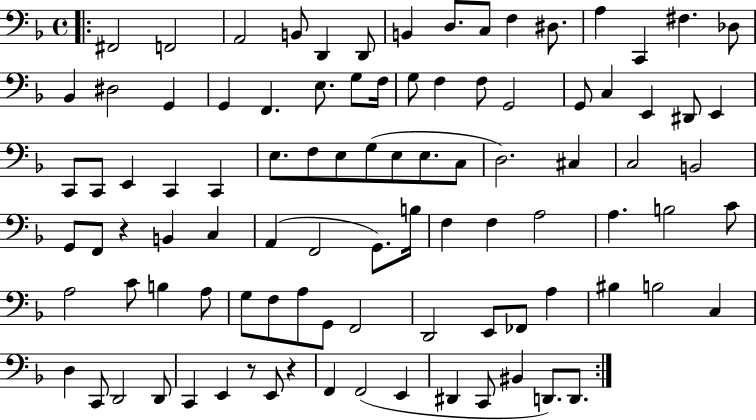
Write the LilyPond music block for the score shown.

{
  \clef bass
  \time 4/4
  \defaultTimeSignature
  \key f \major
  \repeat volta 2 { \bar ".|:" fis,2 f,2 | a,2 b,8 d,4 d,8 | b,4 d8. c8 f4 dis8. | a4 c,4 fis4. des8 | \break bes,4 dis2 g,4 | g,4 f,4. e8. g8 f16 | g8 f4 f8 g,2 | g,8 c4 e,4 dis,8 e,4 | \break c,8 c,8 e,4 c,4 c,4 | e8. f8 e8 g8( e8 e8. c8 | d2.) cis4 | c2 b,2 | \break g,8 f,8 r4 b,4 c4 | a,4( f,2 g,8.) b16 | f4 f4 a2 | a4. b2 c'8 | \break a2 c'8 b4 a8 | g8 f8 a8 g,8 f,2 | d,2 e,8 fes,8 a4 | bis4 b2 c4 | \break d4 c,8 d,2 d,8 | c,4 e,4 r8 e,8 r4 | f,4 f,2( e,4 | dis,4 c,8 bis,4 d,8.) d,8. | \break }
}